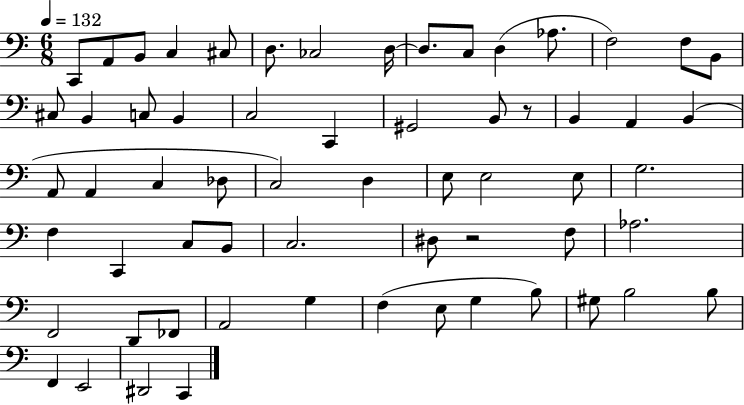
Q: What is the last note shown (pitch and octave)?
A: C2